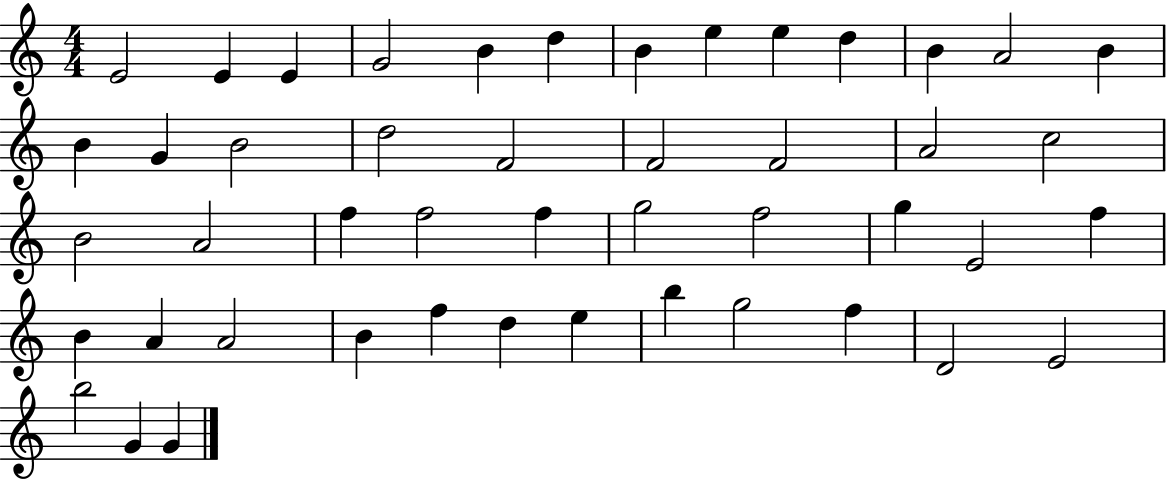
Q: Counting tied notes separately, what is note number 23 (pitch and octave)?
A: B4